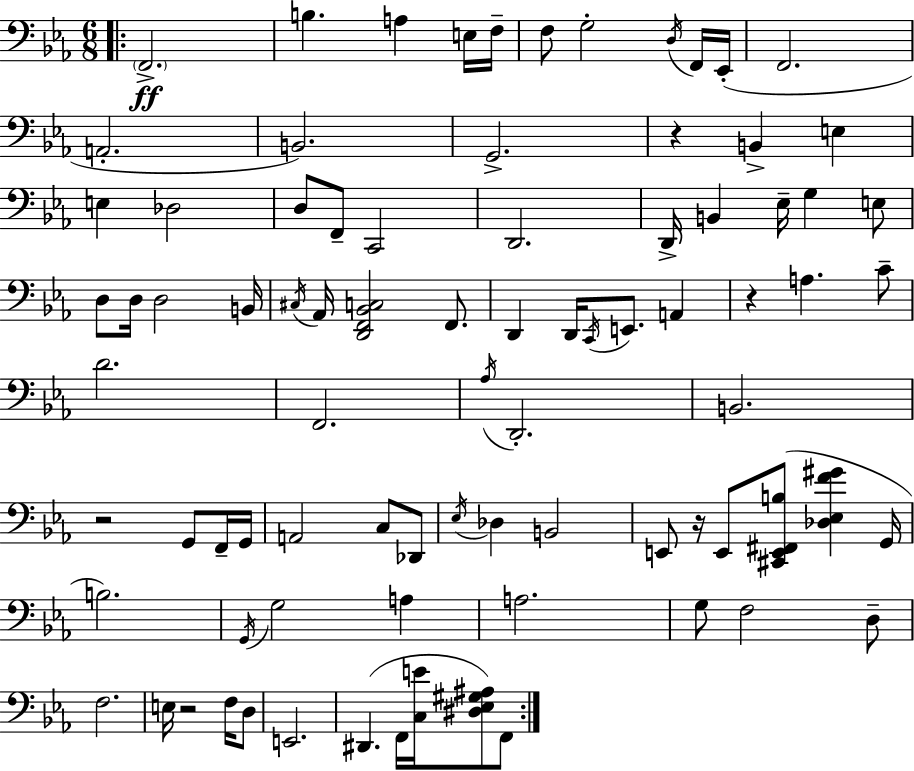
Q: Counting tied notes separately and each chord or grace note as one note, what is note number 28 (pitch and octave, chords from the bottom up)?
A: D3